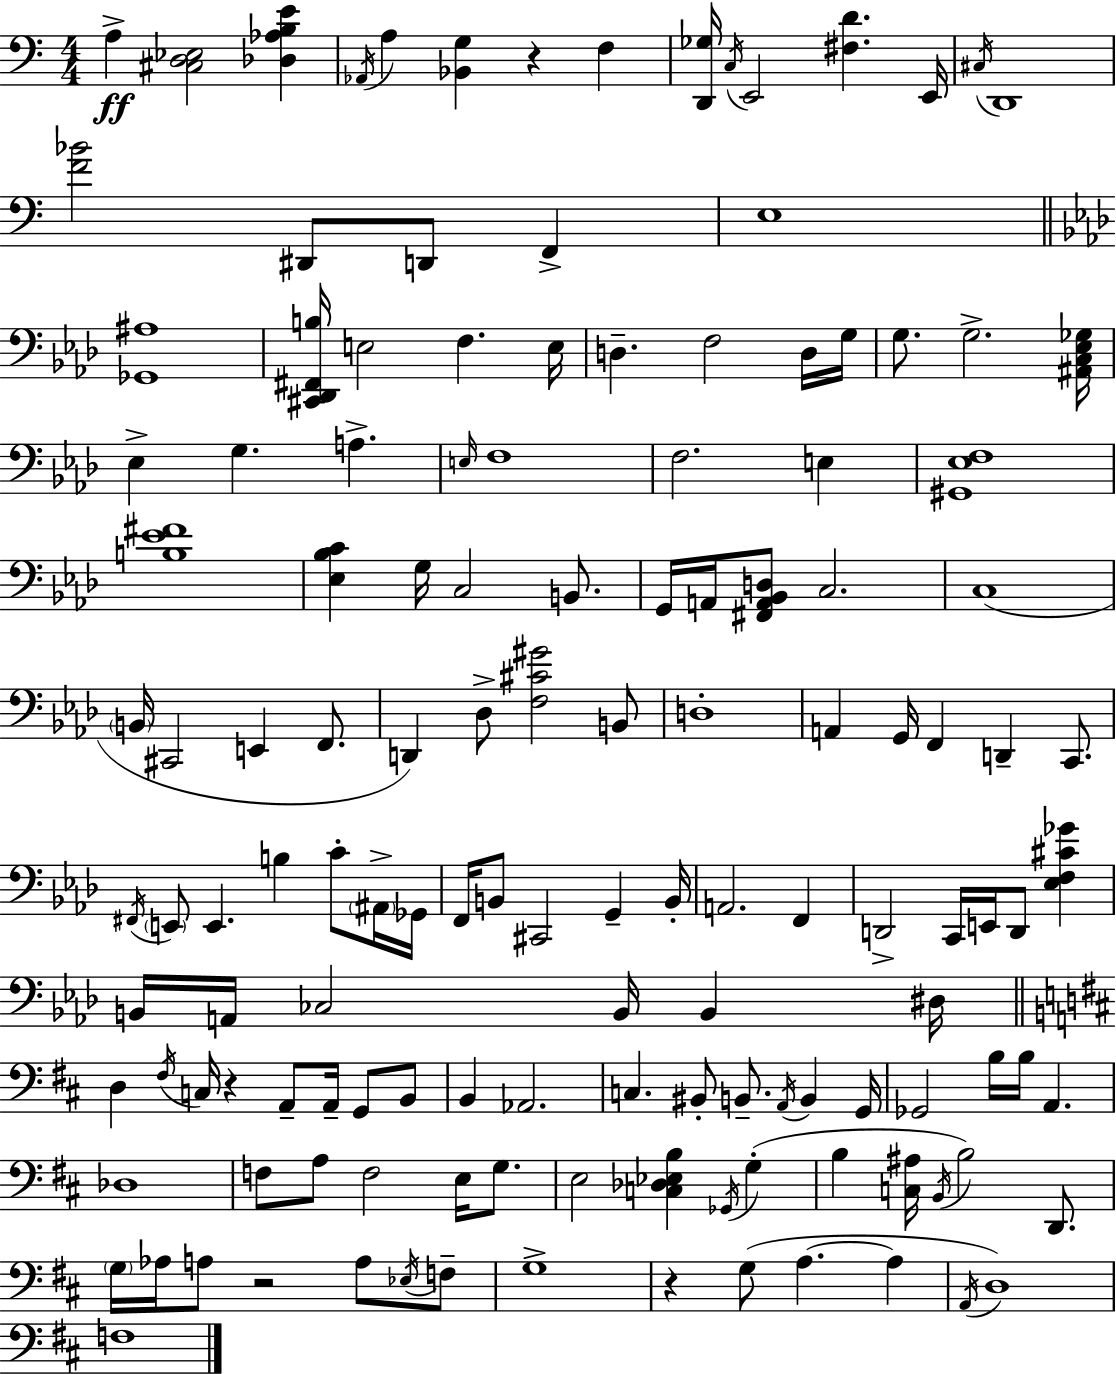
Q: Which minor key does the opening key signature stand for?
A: A minor